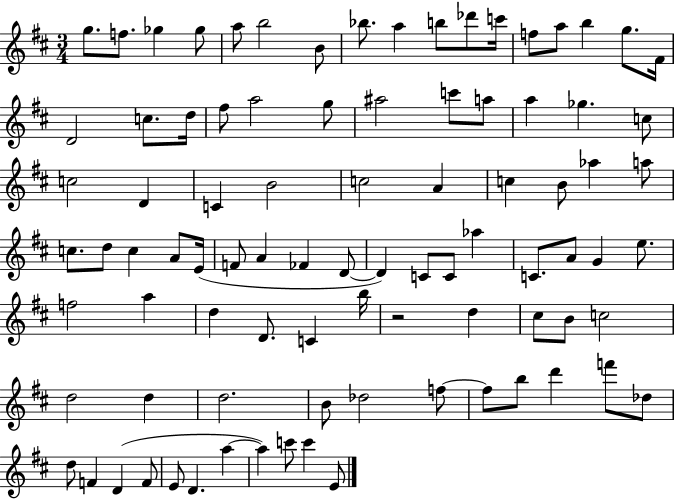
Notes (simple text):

G5/e. F5/e. Gb5/q Gb5/e A5/e B5/h B4/e Bb5/e. A5/q B5/e Db6/e C6/s F5/e A5/e B5/q G5/e. F#4/s D4/h C5/e. D5/s F#5/e A5/h G5/e A#5/h C6/e A5/e A5/q Gb5/q. C5/e C5/h D4/q C4/q B4/h C5/h A4/q C5/q B4/e Ab5/q A5/e C5/e. D5/e C5/q A4/e E4/s F4/e A4/q Fb4/q D4/e D4/q C4/e C4/e Ab5/q C4/e. A4/e G4/q E5/e. F5/h A5/q D5/q D4/e. C4/q B5/s R/h D5/q C#5/e B4/e C5/h D5/h D5/q D5/h. B4/e Db5/h F5/e F5/e B5/e D6/q F6/e Db5/e D5/e F4/q D4/q F4/e E4/e D4/q. A5/q A5/q C6/e C6/q E4/e